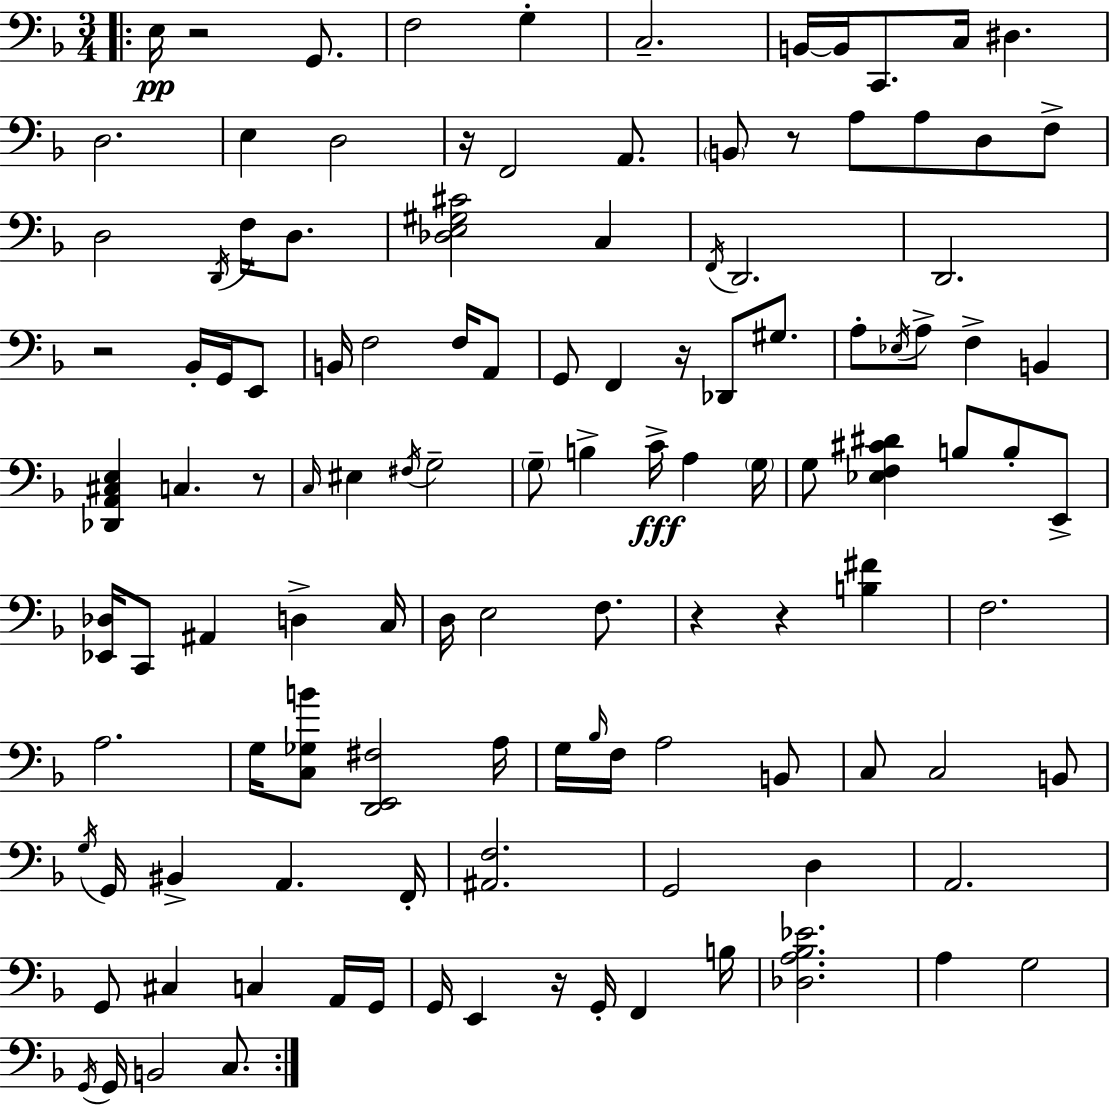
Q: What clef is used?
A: bass